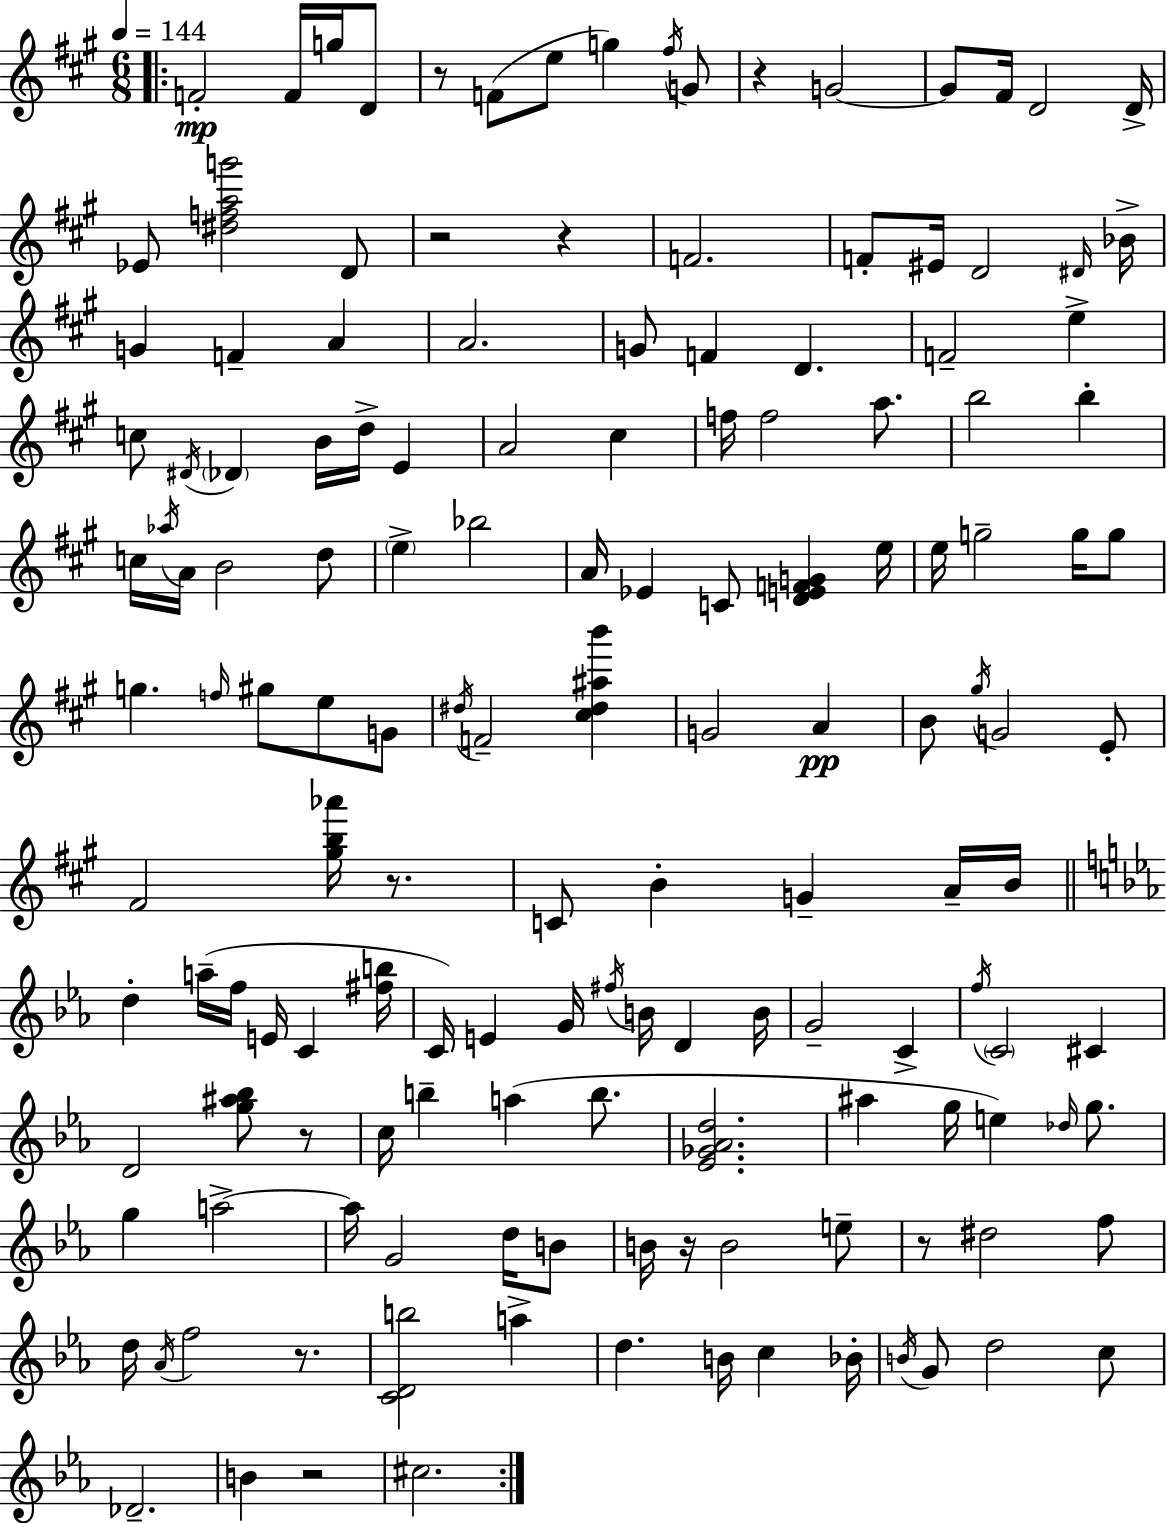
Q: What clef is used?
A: treble